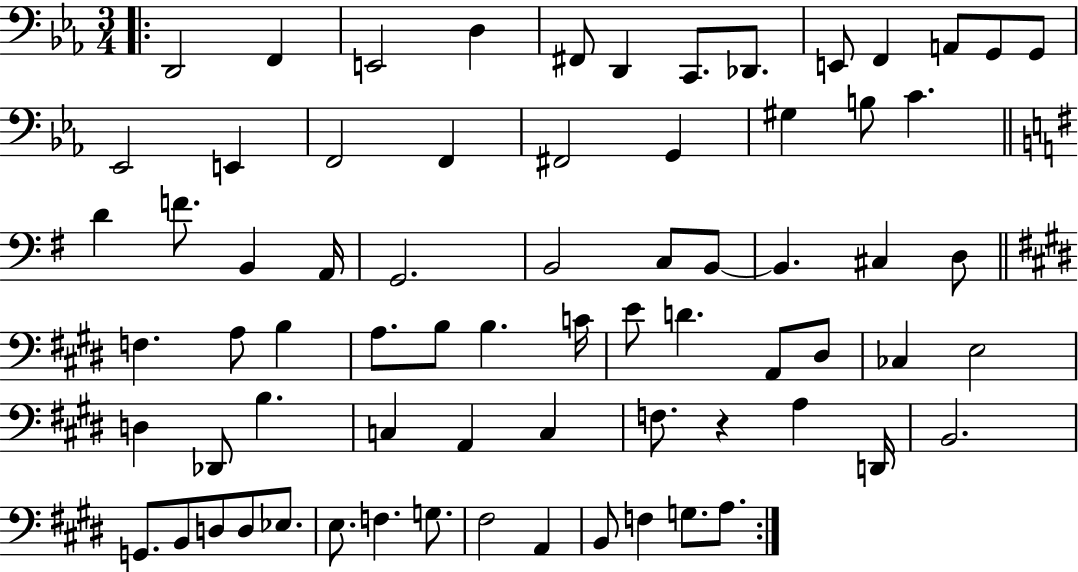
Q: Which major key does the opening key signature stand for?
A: Eb major